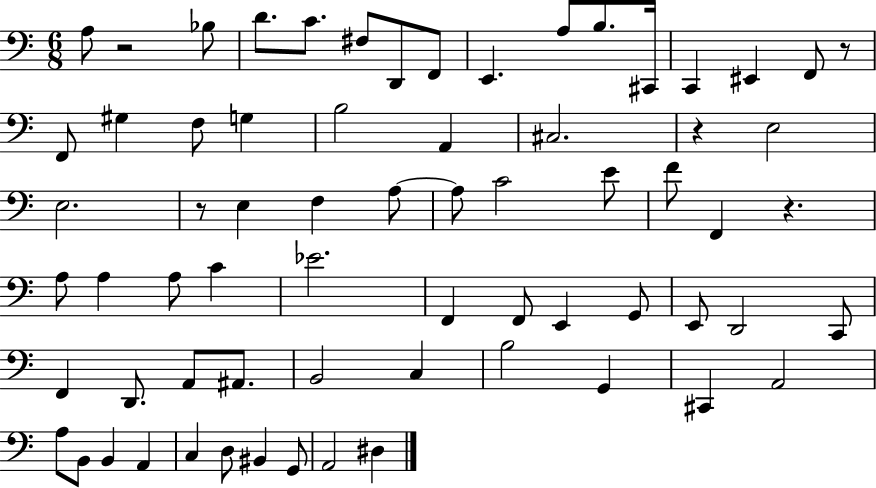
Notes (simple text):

A3/e R/h Bb3/e D4/e. C4/e. F#3/e D2/e F2/e E2/q. A3/e B3/e. C#2/s C2/q E#2/q F2/e R/e F2/e G#3/q F3/e G3/q B3/h A2/q C#3/h. R/q E3/h E3/h. R/e E3/q F3/q A3/e A3/e C4/h E4/e F4/e F2/q R/q. A3/e A3/q A3/e C4/q Eb4/h. F2/q F2/e E2/q G2/e E2/e D2/h C2/e F2/q D2/e. A2/e A#2/e. B2/h C3/q B3/h G2/q C#2/q A2/h A3/e B2/e B2/q A2/q C3/q D3/e B#2/q G2/e A2/h D#3/q